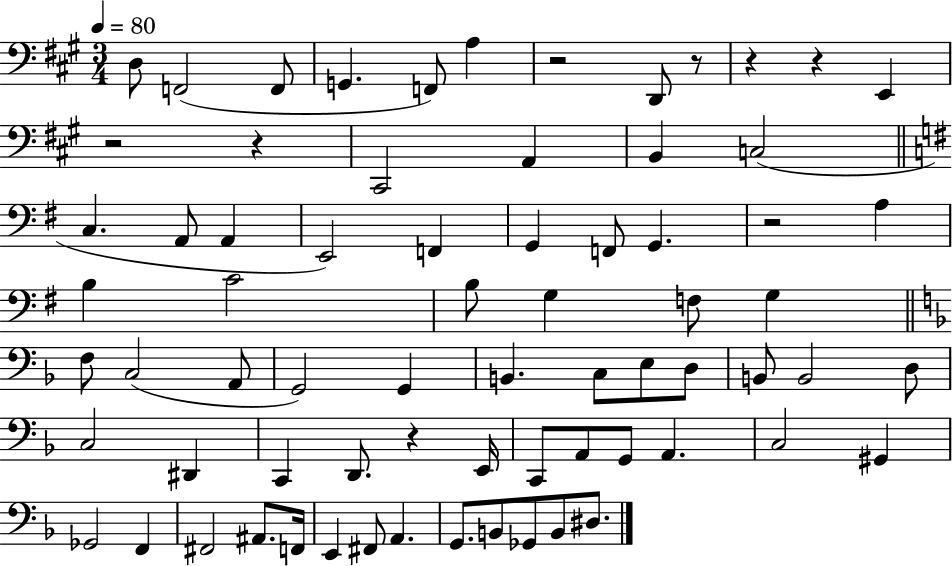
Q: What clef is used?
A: bass